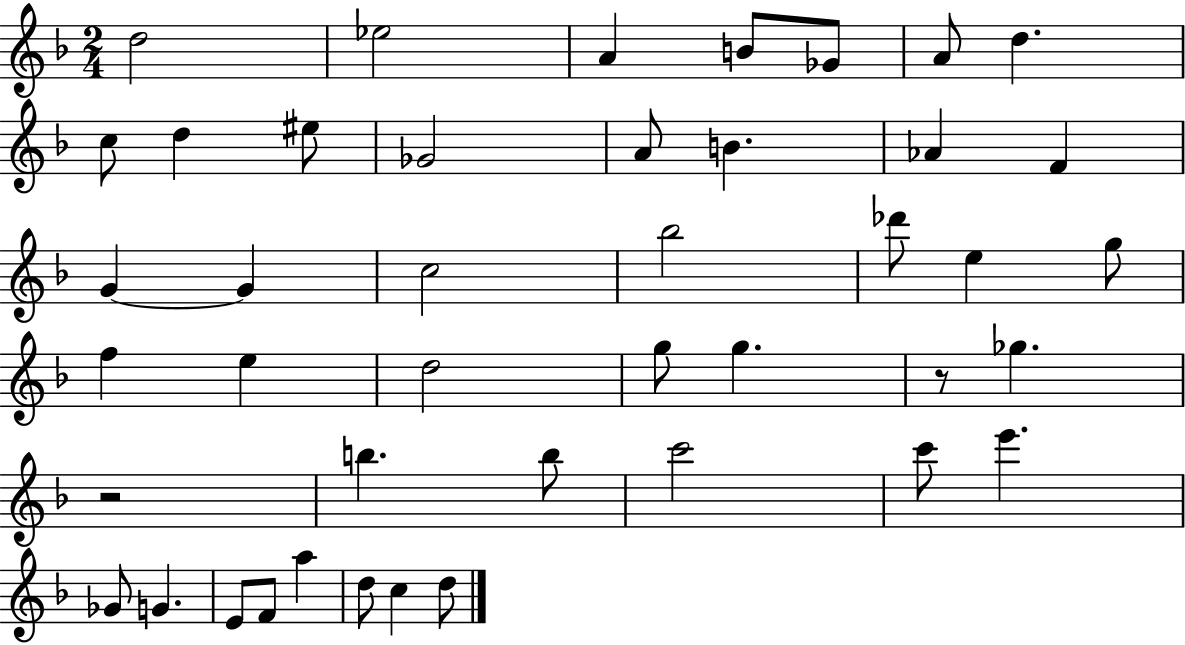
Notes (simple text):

D5/h Eb5/h A4/q B4/e Gb4/e A4/e D5/q. C5/e D5/q E#5/e Gb4/h A4/e B4/q. Ab4/q F4/q G4/q G4/q C5/h Bb5/h Db6/e E5/q G5/e F5/q E5/q D5/h G5/e G5/q. R/e Gb5/q. R/h B5/q. B5/e C6/h C6/e E6/q. Gb4/e G4/q. E4/e F4/e A5/q D5/e C5/q D5/e